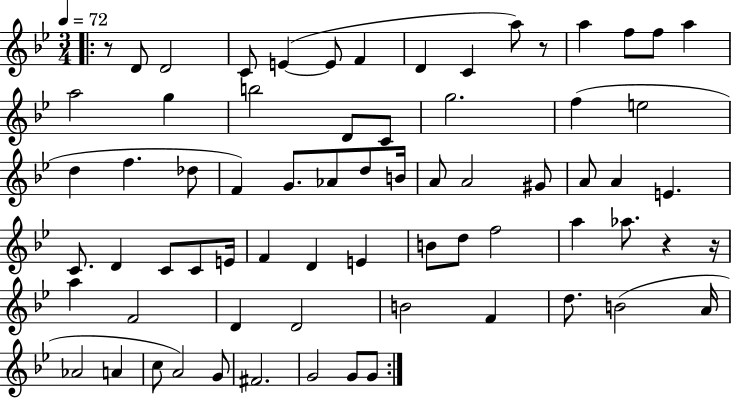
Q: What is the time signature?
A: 3/4